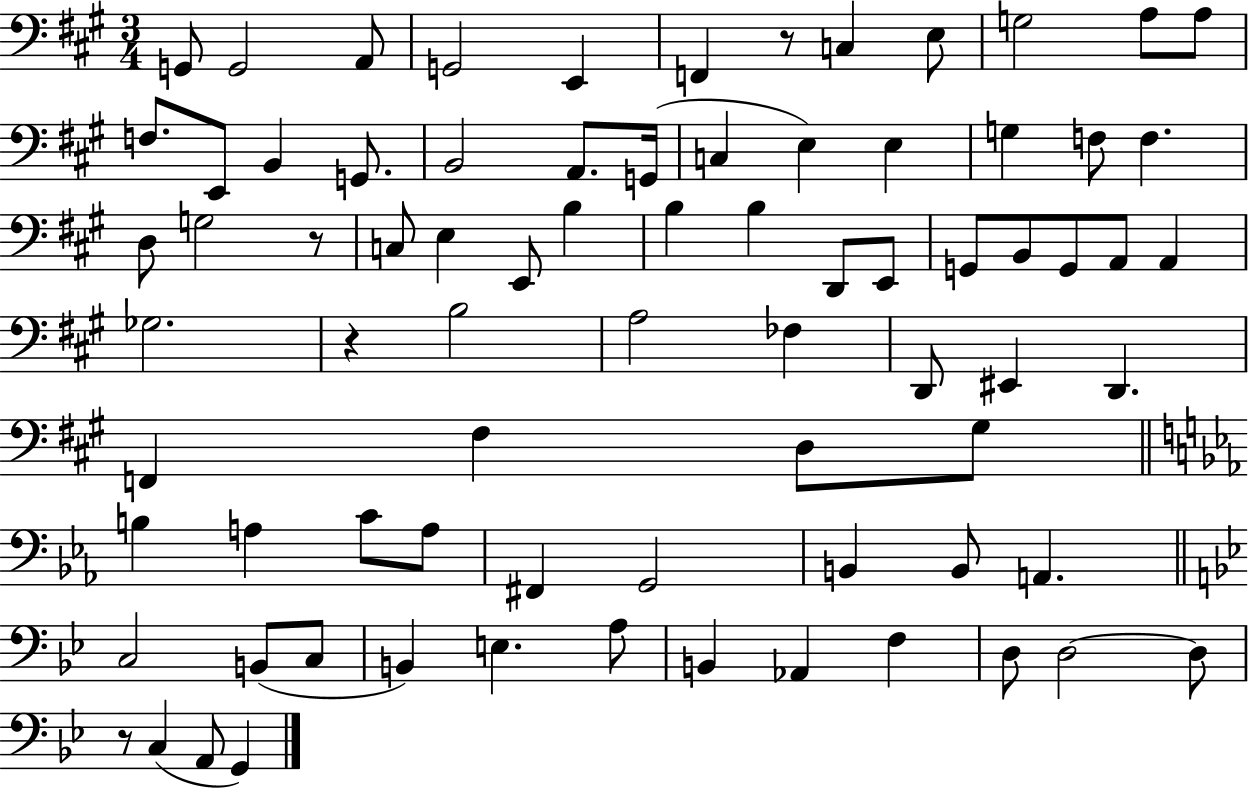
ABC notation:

X:1
T:
M:3/4
L:1/8
K:A clef=bass
=G,, =G,,4 A,, | =G,,4 E,,2 | =F,,2 z =C,2 E, | =G,4 A, A, |
=F,3/2 E,, B,,2 =G,,3/2 | B,,4 A,,3/2 (=G,,/2 | =C,2 E,2) E,2 | =G,2 =F, =F,3 |
D, =G,4 z | =C, E,2 E,, B,2 | B,2 B,2 D,, E,, | =G,, B,, =G,, A,, A,,2 |
_G,6 | z2 B,4 | A,4 _F,2 | D,, ^E,,2 D,,3 |
=F,,2 ^F,2 D, G, ||
K:Eb clef=bass
=B,2 =A,2 C =A, | ^F,,2 G,,4 | =B,,2 =B,, =A,,3 ||
K:Gm clef=bass
C,4 (=B,, C, | =B,,2) =E,3 A, | =B,,2 _A,,2 F,2 | D, D,4- D, |
z (C,2 A,, G,,2) |]